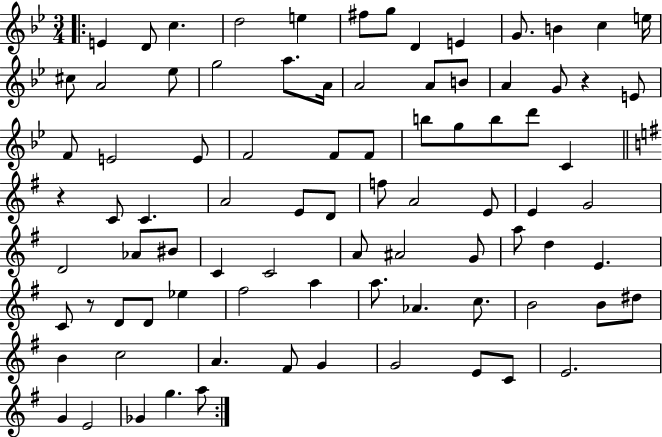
E4/q D4/e C5/q. D5/h E5/q F#5/e G5/e D4/q E4/q G4/e. B4/q C5/q E5/s C#5/e A4/h Eb5/e G5/h A5/e. A4/s A4/h A4/e B4/e A4/q G4/e R/q E4/e F4/e E4/h E4/e F4/h F4/e F4/e B5/e G5/e B5/e D6/e C4/q R/q C4/e C4/q. A4/h E4/e D4/e F5/e A4/h E4/e E4/q G4/h D4/h Ab4/e B#4/e C4/q C4/h A4/e A#4/h G4/e A5/e D5/q E4/q. C4/e R/e D4/e D4/e Eb5/q F#5/h A5/q A5/e. Ab4/q. C5/e. B4/h B4/e D#5/e B4/q C5/h A4/q. F#4/e G4/q G4/h E4/e C4/e E4/h. G4/q E4/h Gb4/q G5/q. A5/e